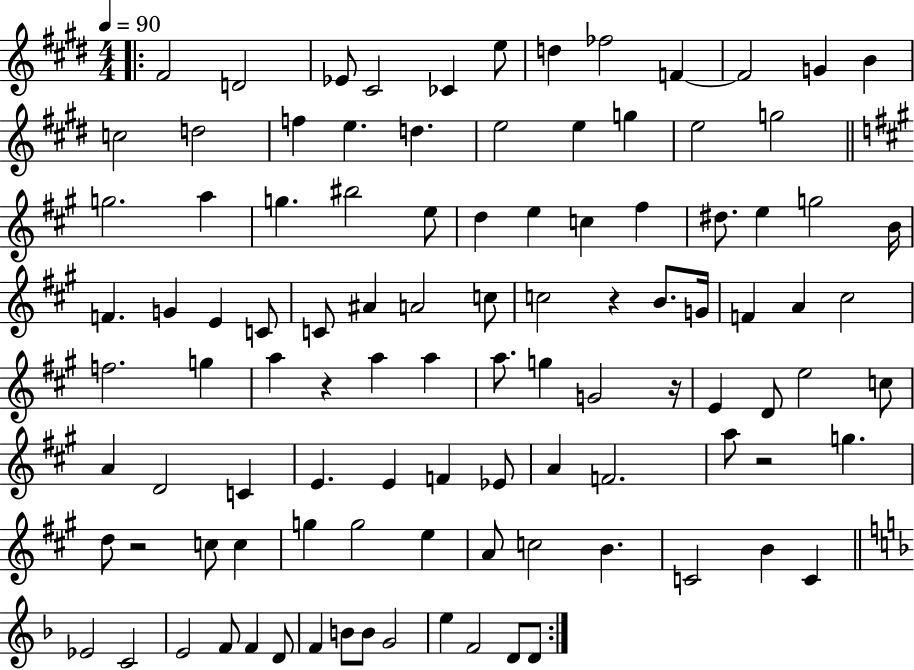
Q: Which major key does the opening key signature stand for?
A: E major